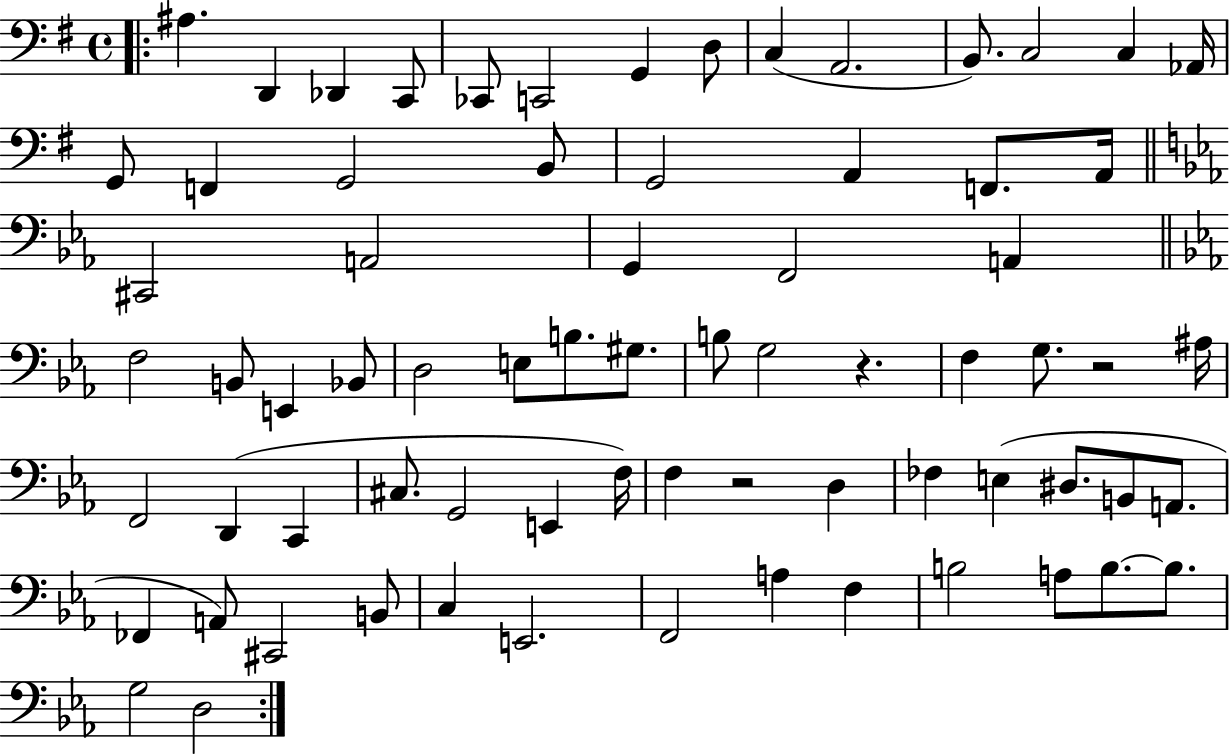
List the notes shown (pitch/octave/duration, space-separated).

A#3/q. D2/q Db2/q C2/e Cb2/e C2/h G2/q D3/e C3/q A2/h. B2/e. C3/h C3/q Ab2/s G2/e F2/q G2/h B2/e G2/h A2/q F2/e. A2/s C#2/h A2/h G2/q F2/h A2/q F3/h B2/e E2/q Bb2/e D3/h E3/e B3/e. G#3/e. B3/e G3/h R/q. F3/q G3/e. R/h A#3/s F2/h D2/q C2/q C#3/e. G2/h E2/q F3/s F3/q R/h D3/q Fb3/q E3/q D#3/e. B2/e A2/e. Fb2/q A2/e C#2/h B2/e C3/q E2/h. F2/h A3/q F3/q B3/h A3/e B3/e. B3/e. G3/h D3/h